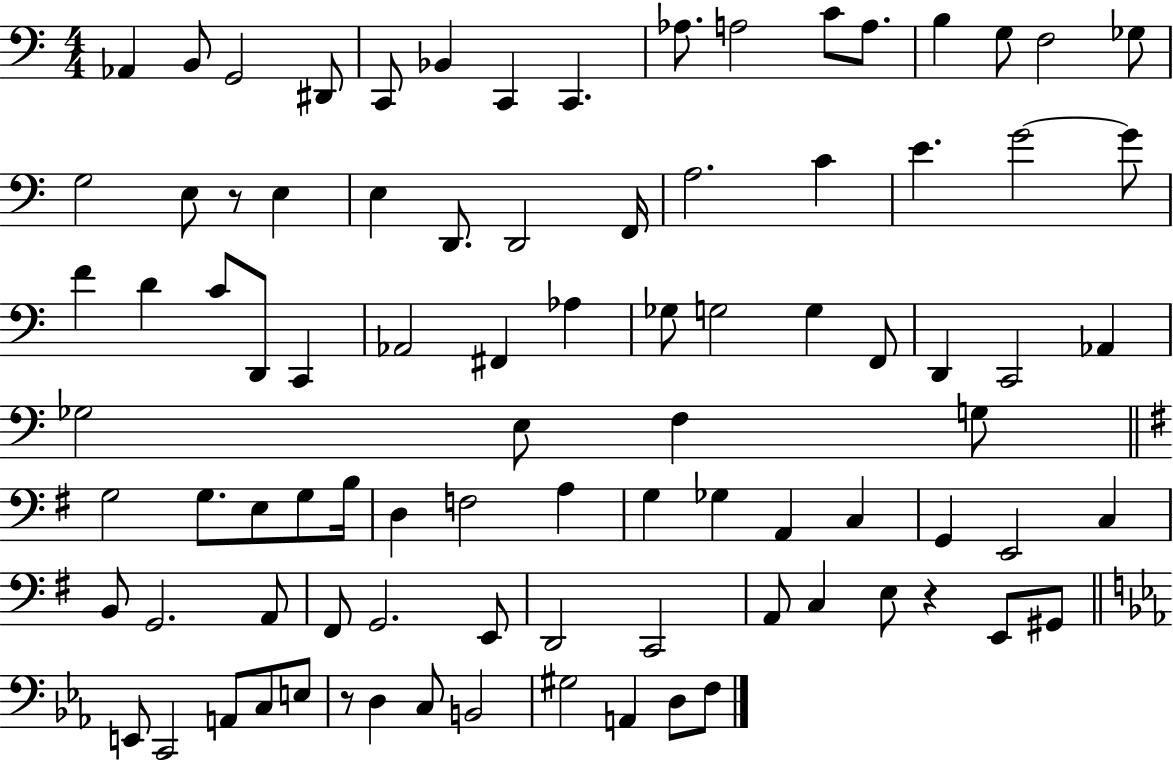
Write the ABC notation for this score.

X:1
T:
M:4/4
L:1/8
K:C clef=bass
_A,,2 B,, G,,4 ^D,, | C,, _B,,2 C,,2 C,,3 | _A,3/2 =A,4 C =A,3/2 | B,2 G, F,4 _G, |
G,4 E, z E,2 | E,2 D,,3/2 D,,4 F,,/2 | A,6 C2 | E3 G4- G |
F2 D2 C D,, C,,2 | _A,,4 ^F,,2 _A,2 | _G, =G,4 =G,2 F,, | D,,2 C,,4 _A,,2 |
_G,4 E, F,2 =G, ||
K:G clef=bass
G,4 G,3/2 E, G, B,/2 | D,2 =F,4 A,2 | G,2 _G,2 A,,2 C,2 | G,,2 E,,4 C,2 |
B,, G,,6 A,, | F,, G,,6 E,, | D,,4 C,,4 | A,, C,2 E, z2 E,, ^G,, ||
K:Eb clef=bass
=E,, C,,4 =A,, C, =E, | z D,2 C, =B,,4 | ^G,4 =A,,2 D, F, |]